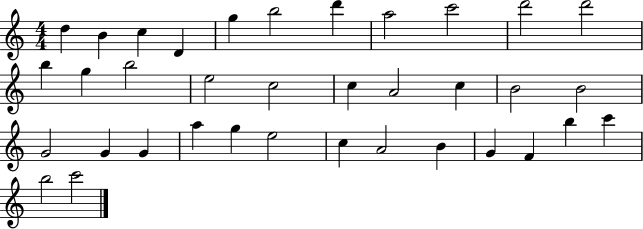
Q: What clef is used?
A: treble